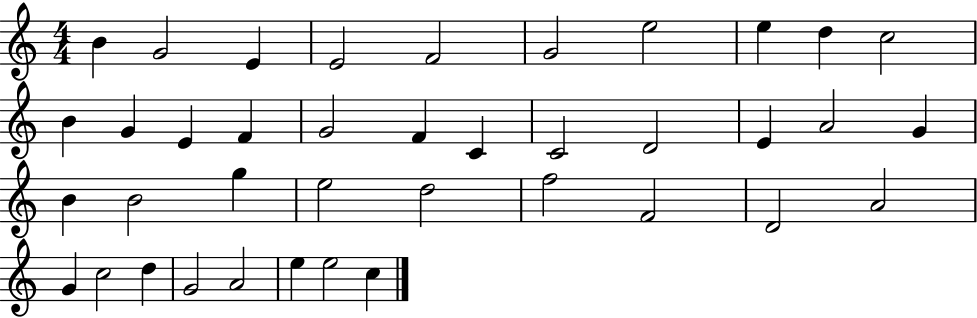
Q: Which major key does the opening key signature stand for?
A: C major